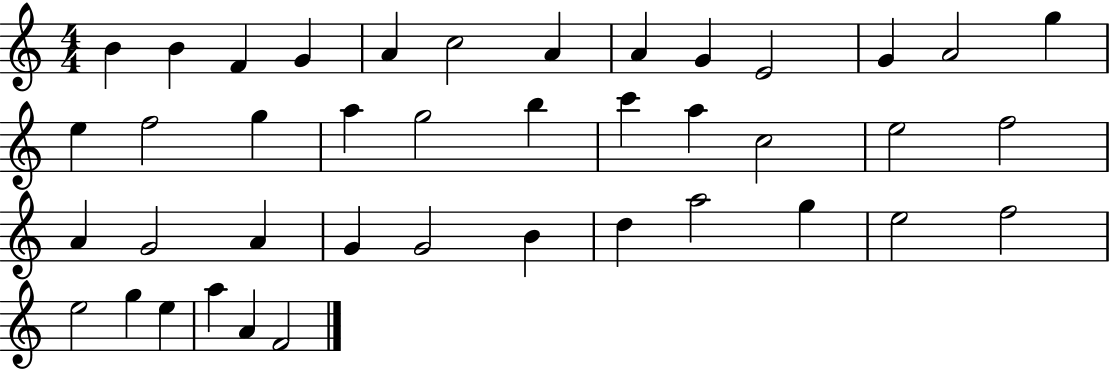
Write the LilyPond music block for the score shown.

{
  \clef treble
  \numericTimeSignature
  \time 4/4
  \key c \major
  b'4 b'4 f'4 g'4 | a'4 c''2 a'4 | a'4 g'4 e'2 | g'4 a'2 g''4 | \break e''4 f''2 g''4 | a''4 g''2 b''4 | c'''4 a''4 c''2 | e''2 f''2 | \break a'4 g'2 a'4 | g'4 g'2 b'4 | d''4 a''2 g''4 | e''2 f''2 | \break e''2 g''4 e''4 | a''4 a'4 f'2 | \bar "|."
}